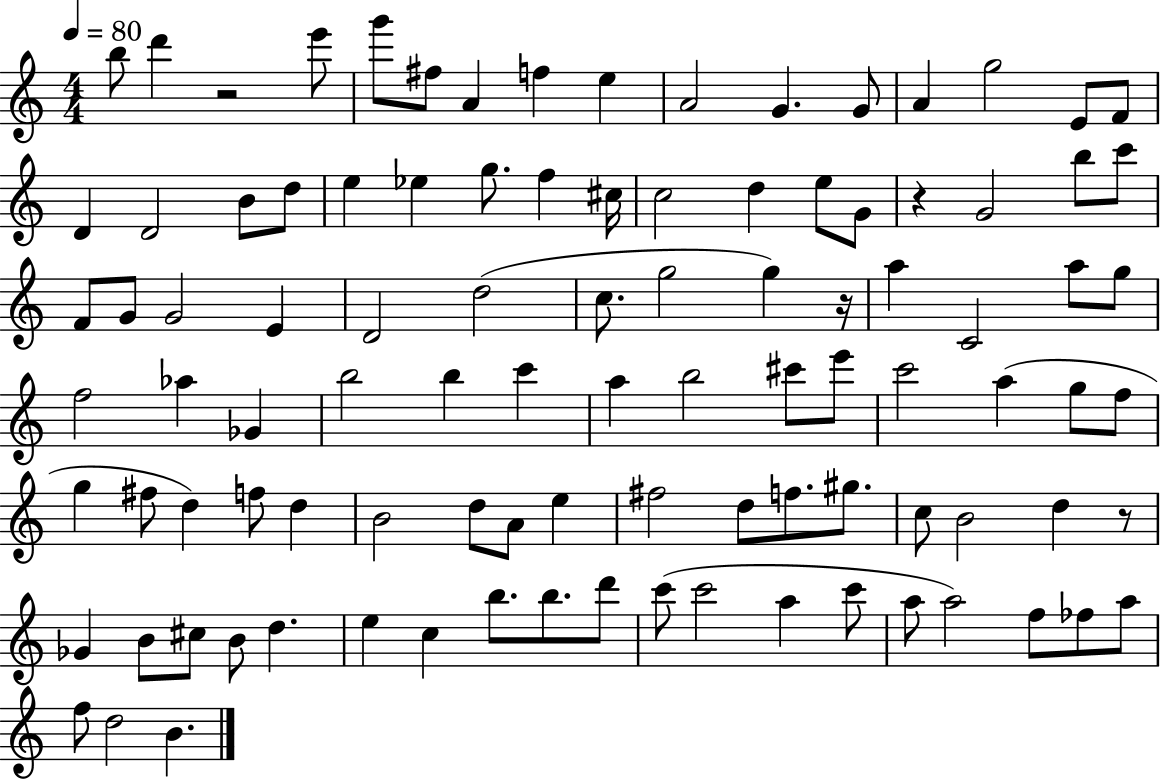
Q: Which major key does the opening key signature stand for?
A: C major